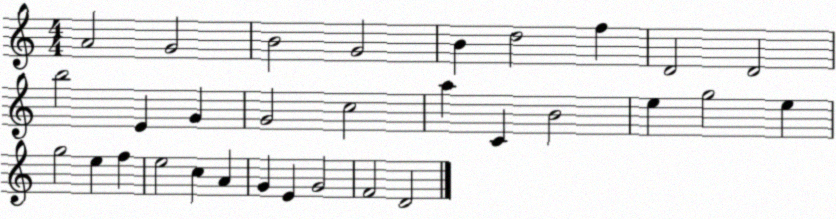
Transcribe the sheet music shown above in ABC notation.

X:1
T:
M:4/4
L:1/8
K:C
A4 G4 | B4 G4 | B2 d4 f2 | D4 D4 |
b4 E2 G2 | G4 c4 | a2 C2 B4 | e2 g4 e2 |
g4 e2 f2 | e4 c2 A2 | G2 E2 G4 | F4 D4 |]